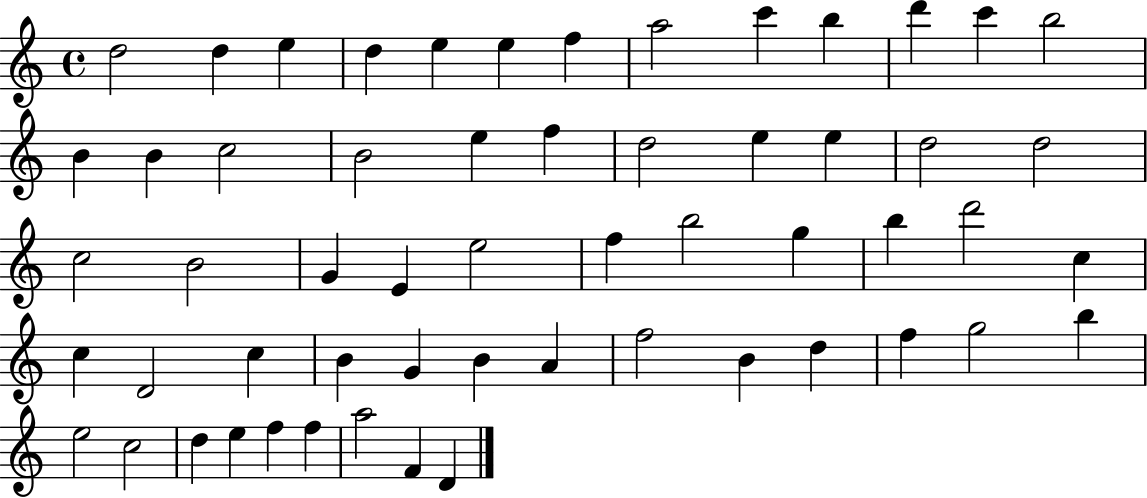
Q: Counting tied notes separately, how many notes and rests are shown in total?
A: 57